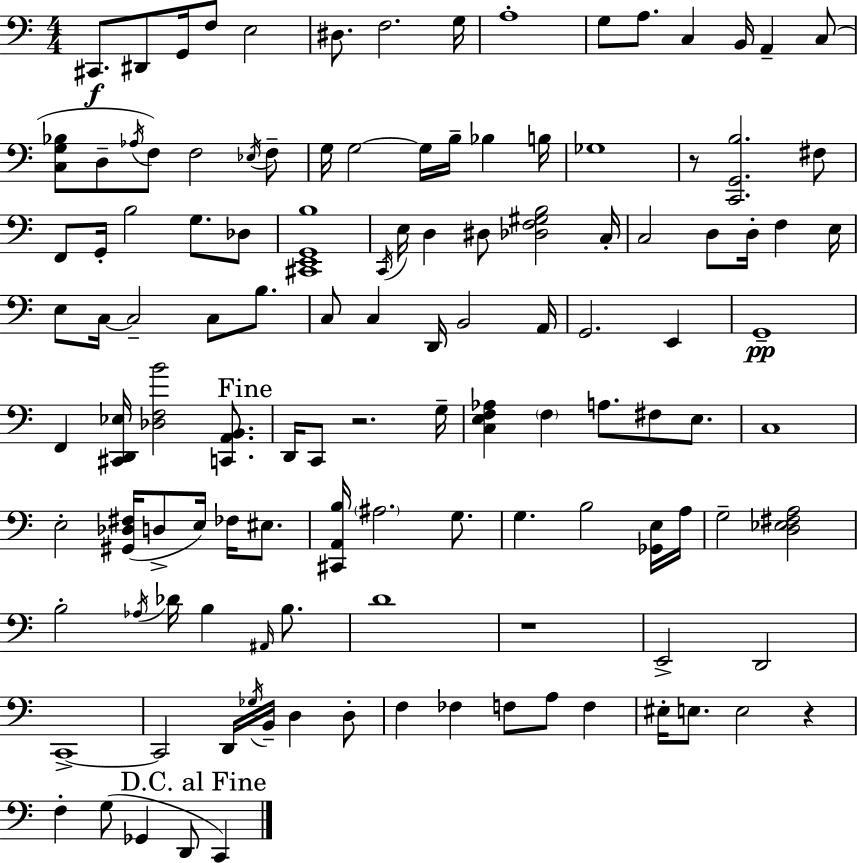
C#2/e. D#2/e G2/s F3/e E3/h D#3/e. F3/h. G3/s A3/w G3/e A3/e. C3/q B2/s A2/q C3/e [C3,G3,Bb3]/e D3/e {Ab3/s} F3/e F3/h {Eb3/s} F3/e G3/s G3/h G3/s B3/s Bb3/q B3/s Gb3/w R/e [C2,G2,B3]/h. F#3/e F2/e G2/s B3/h G3/e. Db3/e [C#2,E2,G2,B3]/w {C2/s} E3/s D3/q D#3/e [Db3,F3,G#3,B3]/h C3/s C3/h D3/e D3/s F3/q E3/s E3/e C3/s C3/h C3/e B3/e. C3/e C3/q D2/s B2/h A2/s G2/h. E2/q G2/w F2/q [C#2,D2,Eb3]/s [Db3,F3,B4]/h [C2,A2,B2]/e. D2/s C2/e R/h. G3/s [C3,E3,F3,Ab3]/q F3/q A3/e. F#3/e E3/e. C3/w E3/h [G#2,Db3,F#3]/s D3/e E3/s Fb3/s E#3/e. [C#2,A2,B3]/s A#3/h. G3/e. G3/q. B3/h [Gb2,E3]/s A3/s G3/h [D3,Eb3,F#3,A3]/h B3/h {Ab3/s} Db4/s B3/q {A#2/s} B3/e. D4/w R/w E2/h D2/h C2/w C2/h D2/s {Gb3/s} B2/s D3/q D3/e F3/q Fb3/q F3/e A3/e F3/q E#3/s E3/e. E3/h R/q F3/q G3/e Gb2/q D2/e C2/q